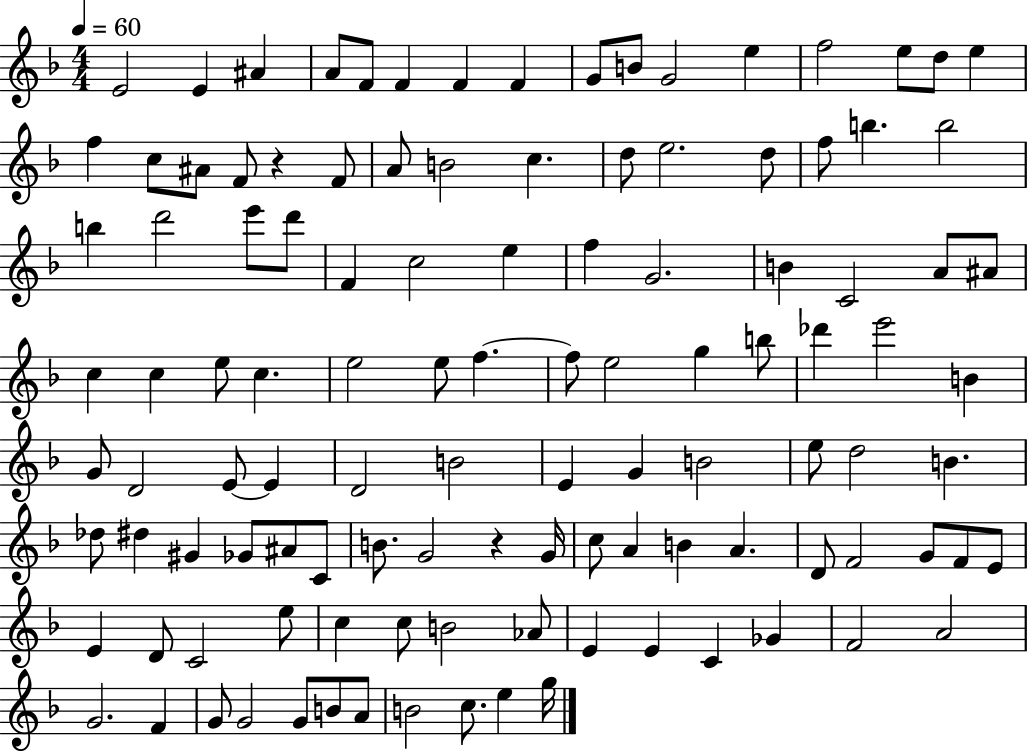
E4/h E4/q A#4/q A4/e F4/e F4/q F4/q F4/q G4/e B4/e G4/h E5/q F5/h E5/e D5/e E5/q F5/q C5/e A#4/e F4/e R/q F4/e A4/e B4/h C5/q. D5/e E5/h. D5/e F5/e B5/q. B5/h B5/q D6/h E6/e D6/e F4/q C5/h E5/q F5/q G4/h. B4/q C4/h A4/e A#4/e C5/q C5/q E5/e C5/q. E5/h E5/e F5/q. F5/e E5/h G5/q B5/e Db6/q E6/h B4/q G4/e D4/h E4/e E4/q D4/h B4/h E4/q G4/q B4/h E5/e D5/h B4/q. Db5/e D#5/q G#4/q Gb4/e A#4/e C4/e B4/e. G4/h R/q G4/s C5/e A4/q B4/q A4/q. D4/e F4/h G4/e F4/e E4/e E4/q D4/e C4/h E5/e C5/q C5/e B4/h Ab4/e E4/q E4/q C4/q Gb4/q F4/h A4/h G4/h. F4/q G4/e G4/h G4/e B4/e A4/e B4/h C5/e. E5/q G5/s